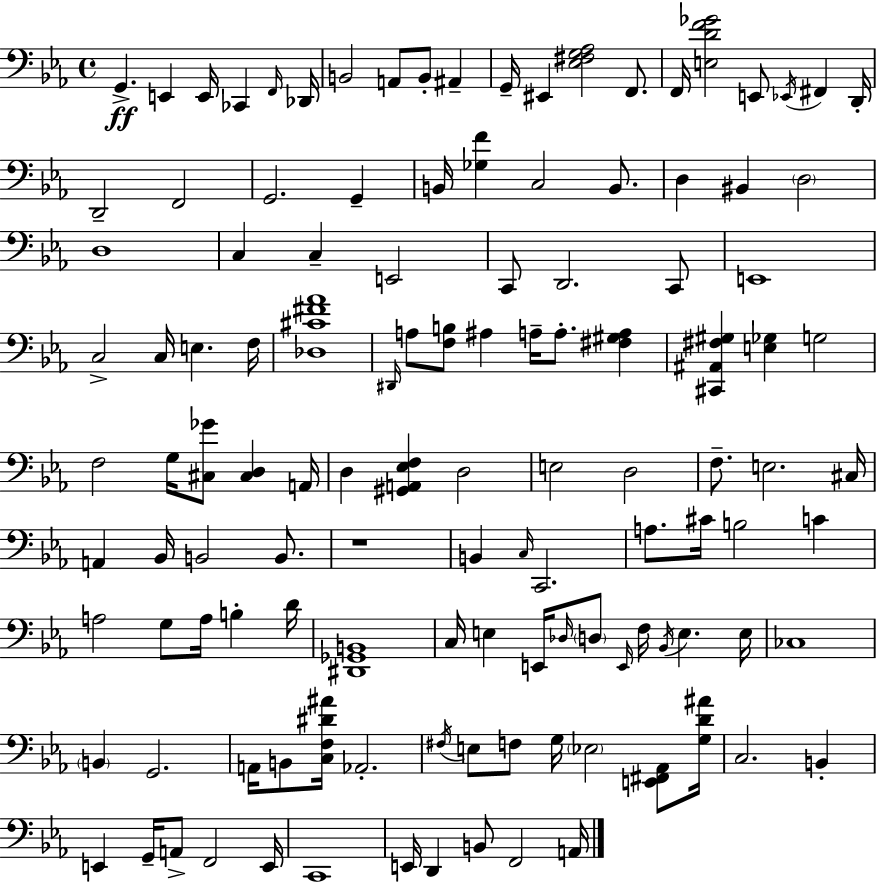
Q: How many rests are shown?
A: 1